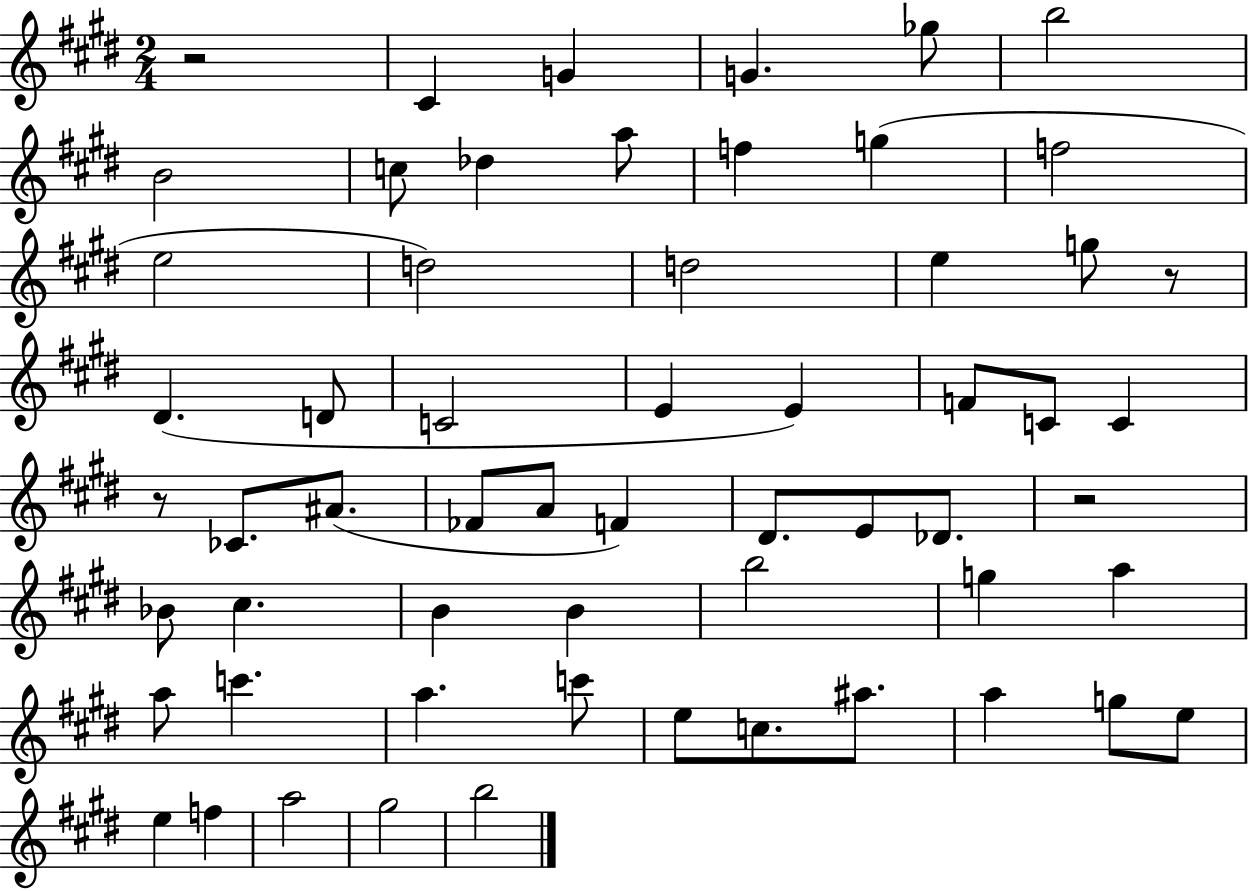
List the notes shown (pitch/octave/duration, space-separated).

R/h C#4/q G4/q G4/q. Gb5/e B5/h B4/h C5/e Db5/q A5/e F5/q G5/q F5/h E5/h D5/h D5/h E5/q G5/e R/e D#4/q. D4/e C4/h E4/q E4/q F4/e C4/e C4/q R/e Cb4/e. A#4/e. Fb4/e A4/e F4/q D#4/e. E4/e Db4/e. R/h Bb4/e C#5/q. B4/q B4/q B5/h G5/q A5/q A5/e C6/q. A5/q. C6/e E5/e C5/e. A#5/e. A5/q G5/e E5/e E5/q F5/q A5/h G#5/h B5/h